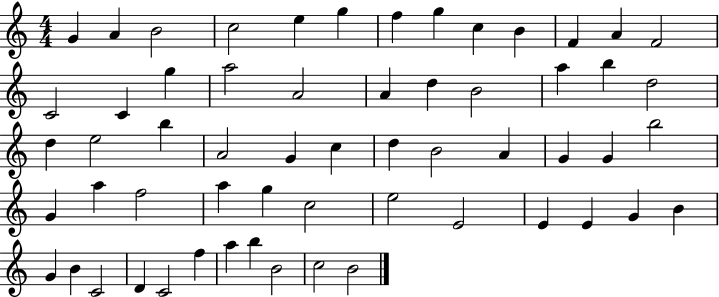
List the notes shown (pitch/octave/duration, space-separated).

G4/q A4/q B4/h C5/h E5/q G5/q F5/q G5/q C5/q B4/q F4/q A4/q F4/h C4/h C4/q G5/q A5/h A4/h A4/q D5/q B4/h A5/q B5/q D5/h D5/q E5/h B5/q A4/h G4/q C5/q D5/q B4/h A4/q G4/q G4/q B5/h G4/q A5/q F5/h A5/q G5/q C5/h E5/h E4/h E4/q E4/q G4/q B4/q G4/q B4/q C4/h D4/q C4/h F5/q A5/q B5/q B4/h C5/h B4/h